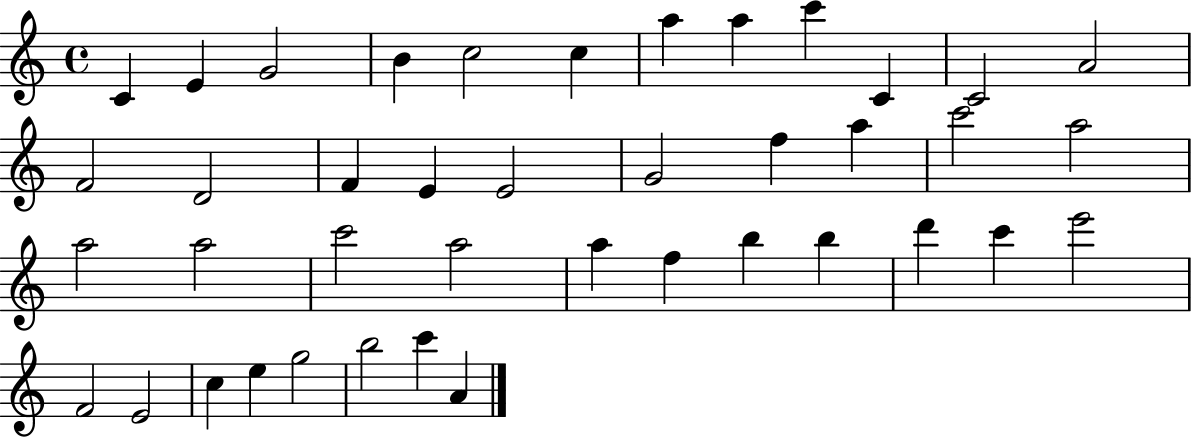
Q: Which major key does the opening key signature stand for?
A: C major